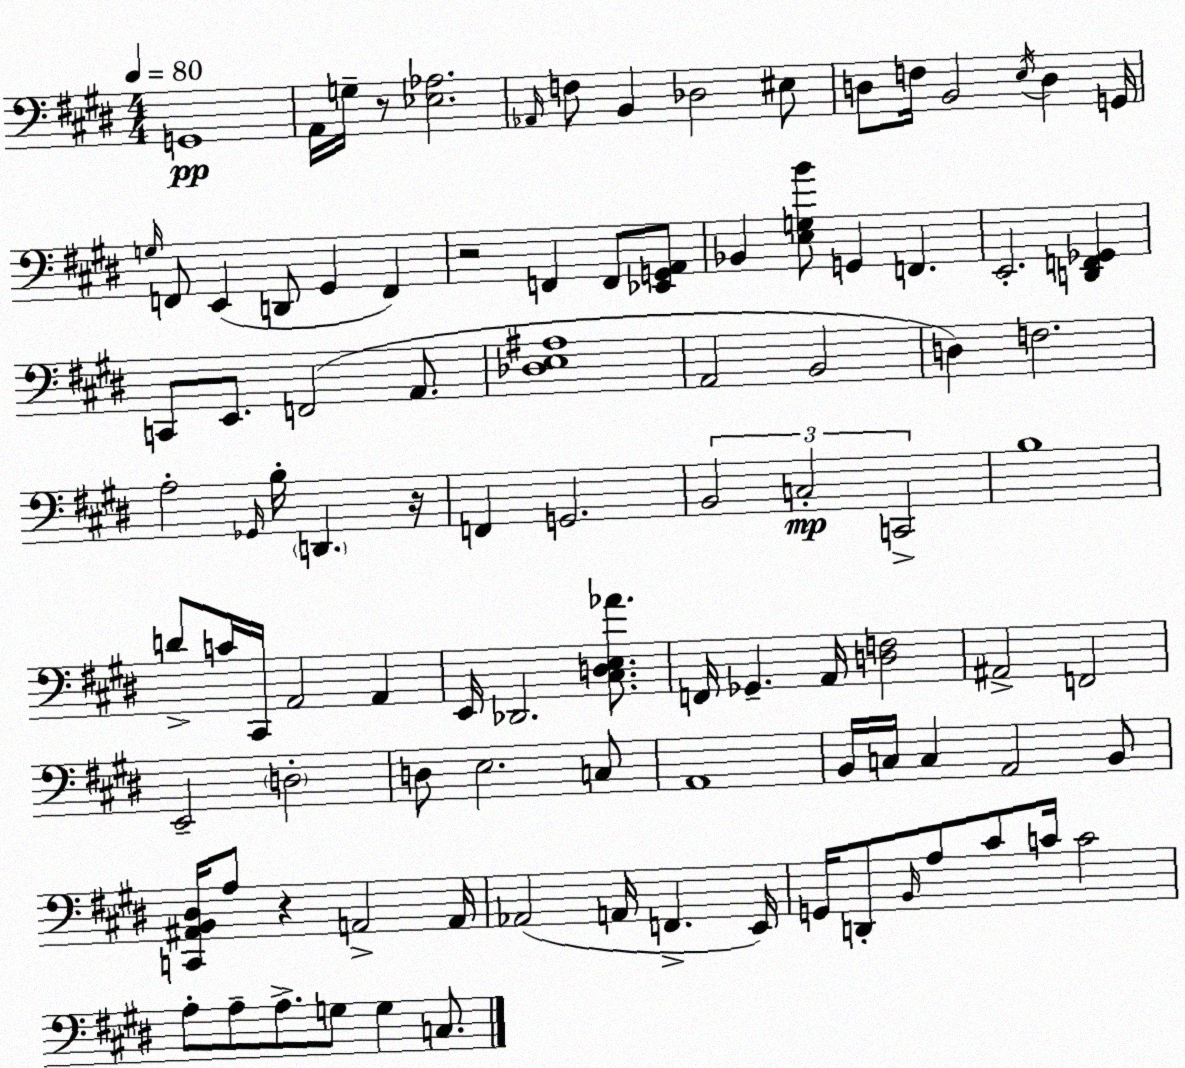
X:1
T:
M:4/4
L:1/8
Q:1/4=80
K:E clef=bass
!pp!=G,,8 | A,,/2 !tenuto!=G,/2 z [_E,_A,]6 | {_A,,/2} =F, B,,2 _D,4 ^E, | =D, =F,/2 B,,4 {/E,/2} =D,2 =G,,/2 |
{=G,/2} =F,, (E,,2 =D,, ^G,,2 =F,,2) | z4 =F,,2 =F,, [_E,,=G,,A,,] | _B,,2 [E,=G,=B] =G,,2 =F,,3 | .E,,6 [=D,,=F,,_G,,]2 |
=C,, E,,3/2 (=F,,4 A,,3/2 | [_D,E,^A,]8 | A,,4 B,,4 | =D,2) =F,6 |
.A,4 {_G,,/2} .B,/2 =D,,3 z/2 | =F,,2 =G,,6 | (3B,,4 !mp!.=C,4 !accent!=C,,4 | B,8 |
!accent!=D =C/2 ^C,,/2 A,,4 A,,2 | E,,/2 _D,,6 [C,=D,E,_A]3/2 | =F,,/2 !tenuto!_G,,3 A,,/2 [=D,=F,]4 | !accent!^A,,4 =F,,4 |
!tenuto!E,,4 .=D,4 | =D, E,6 =C, | A,,8 | B,,/2 =C,/2 =C,2 A,,4 B,, |
[=C,,^A,,B,,D,]/2 =A, z2 !accent!=A,,4 =A,,/2 | (_A,,4 =A,,/2 !accent!=F,,3 E,,/2) | =G,,/2 .=D,, {B,,/2} A, C =C/2 =C4 | .A, !tenuto!A, !accent!A,3/2 =G, =G,2 =C,3/2 |]